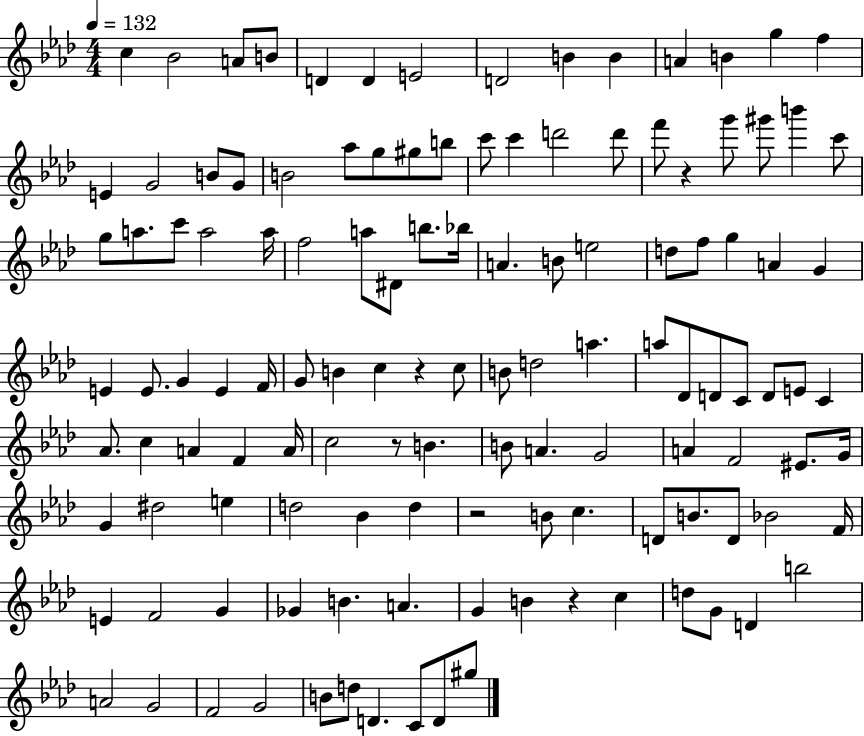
X:1
T:
M:4/4
L:1/8
Q:1/4=132
K:Ab
c2 B4 =A =B | =D2 =D2 =E4 | =D4 =B2 =B2 | =A2 =B2 g2 f2 |
=E2 G4 =B G | =B4 a g ^g =b | c' c'2 =d'4 =d' | f' z2 g' ^g' =b'2 c' |
g =a3/2 c' =a4 =a/2 | f4 =a ^D =b3/2 _b/2 | =A3 =B =e4 | =d f g2 =A2 G2 |
=E2 =E3/2 G2 =E2 F/2 | G =B2 c2 z2 c | =B =d4 =a3 | =a D =D C =D =E C2 |
A3/2 c2 =A2 F2 =A/2 | c4 z =B3 | =B =A3 G4 | =A2 F4 ^E3/2 G/2 |
G2 ^d4 =e2 | =d4 B2 =d2 | z4 =B c3 | =D =B3/2 =D _B4 F/2 |
=E2 F4 G2 | _G2 =B3 =A3 | G2 =B2 z2 c2 | =d G =D2 =b4 |
=A4 G4 | F4 G4 | =B =d =D3 C =D ^g |]